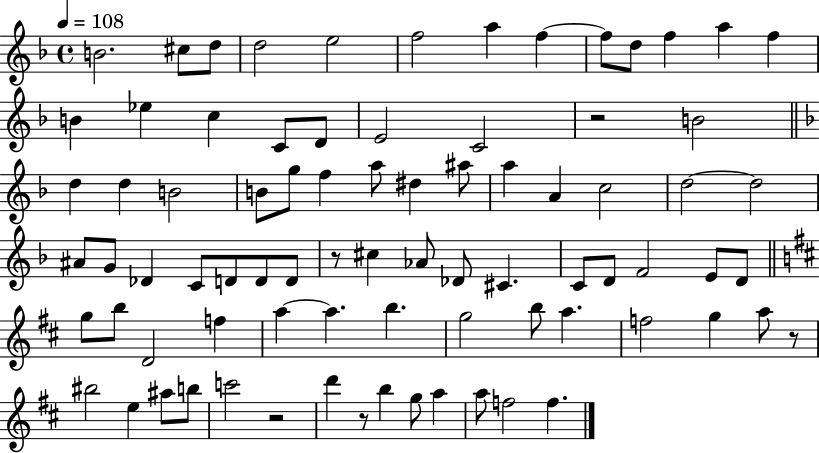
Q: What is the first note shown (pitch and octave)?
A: B4